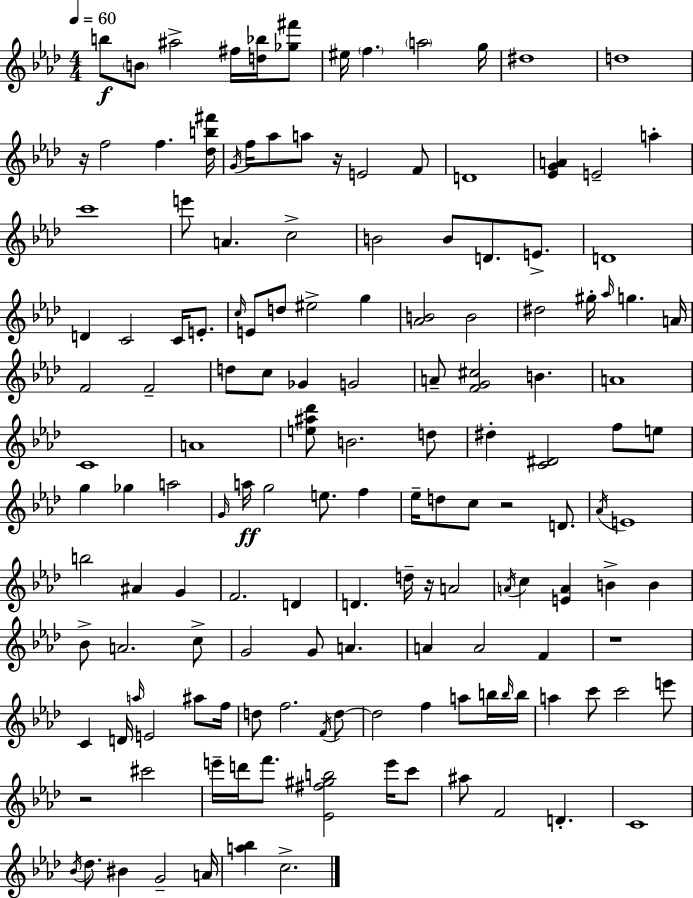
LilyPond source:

{
  \clef treble
  \numericTimeSignature
  \time 4/4
  \key f \minor
  \tempo 4 = 60
  b''8\f \parenthesize b'8 ais''2-> fis''16 <d'' bes''>16 <ges'' fis'''>8 | eis''16 \parenthesize f''4. \parenthesize a''2 g''16 | dis''1 | d''1 | \break r16 f''2 f''4. <des'' b'' fis'''>16 | \acciaccatura { g'16 } f''16 aes''8 a''8 r16 e'2 f'8 | d'1 | <ees' g' a'>4 e'2-- a''4-. | \break c'''1 | e'''8 a'4. c''2-> | b'2 b'8 d'8. e'8.-> | d'1 | \break d'4 c'2 c'16 e'8.-. | \grace { c''16 } e'8 d''8 eis''2-> g''4 | <aes' b'>2 b'2 | dis''2 gis''16-. \grace { aes''16 } g''4. a'16 | \break f'2 f'2-- | d''8 c''8 ges'4 g'2 | a'8-- <f' g' cis''>2 b'4. | a'1 | \break c'1 | a'1 | <e'' ais'' des'''>8 b'2. d''8 | dis''4-. <c' dis'>2 f''8 e''8 | \break g''4 ges''4 a''2 | \grace { g'16 }\ff a''16 g''2 e''8. f''4 | ees''16-- d''8 c''8 r2 d'8. | \acciaccatura { aes'16 } e'1 | \break b''2 ais'4 g'4 | f'2. d'4 | d'4. d''16-- r16 a'2 | \acciaccatura { a'16 } c''4 <e' a'>4 b'4-> b'4 | \break bes'8-> a'2. c''8-> | g'2 g'8 a'4. | a'4 a'2 f'4 | r1 | \break c'4 d'16 \grace { a''16 } e'2 ais''8 f''16 | d''8 f''2. \acciaccatura { f'16 } d''8~ | d''2 f''4 a''8 b''16 \grace { b''16 } b''16 | a''4 c'''8 c'''2 e'''8 | \break r2 cis'''2 | e'''16-- d'''16 f'''8. <ees' fis'' gis'' b''>2 e'''16 c'''8 | ais''8 f'2 d'4.-. | c'1 | \break \acciaccatura { bes'16 } des''8. bis'4 g'2-- a'16 | <a'' bes''>4 c''2.-> | \bar "|."
}